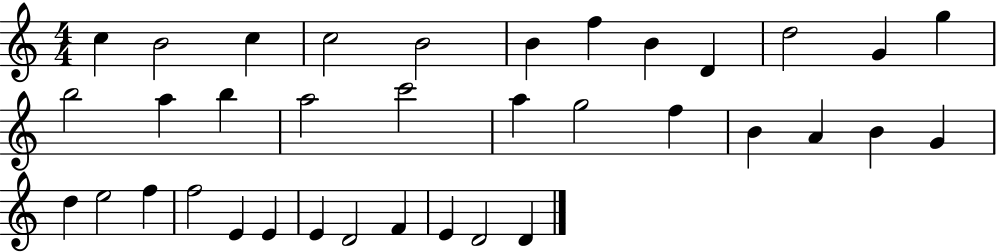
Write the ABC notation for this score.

X:1
T:
M:4/4
L:1/8
K:C
c2 B4 c2 | c4 B4 | B2 f2 B2 D2 | d4 G2 g2 |
b4 a2 b2 | a4 c'4 | a2 g4 f2 | B2 A2 B2 G2 |
d2 e4 f2 | f4 E2 E2 | E2 D4 F2 | E2 D4 D2 |]